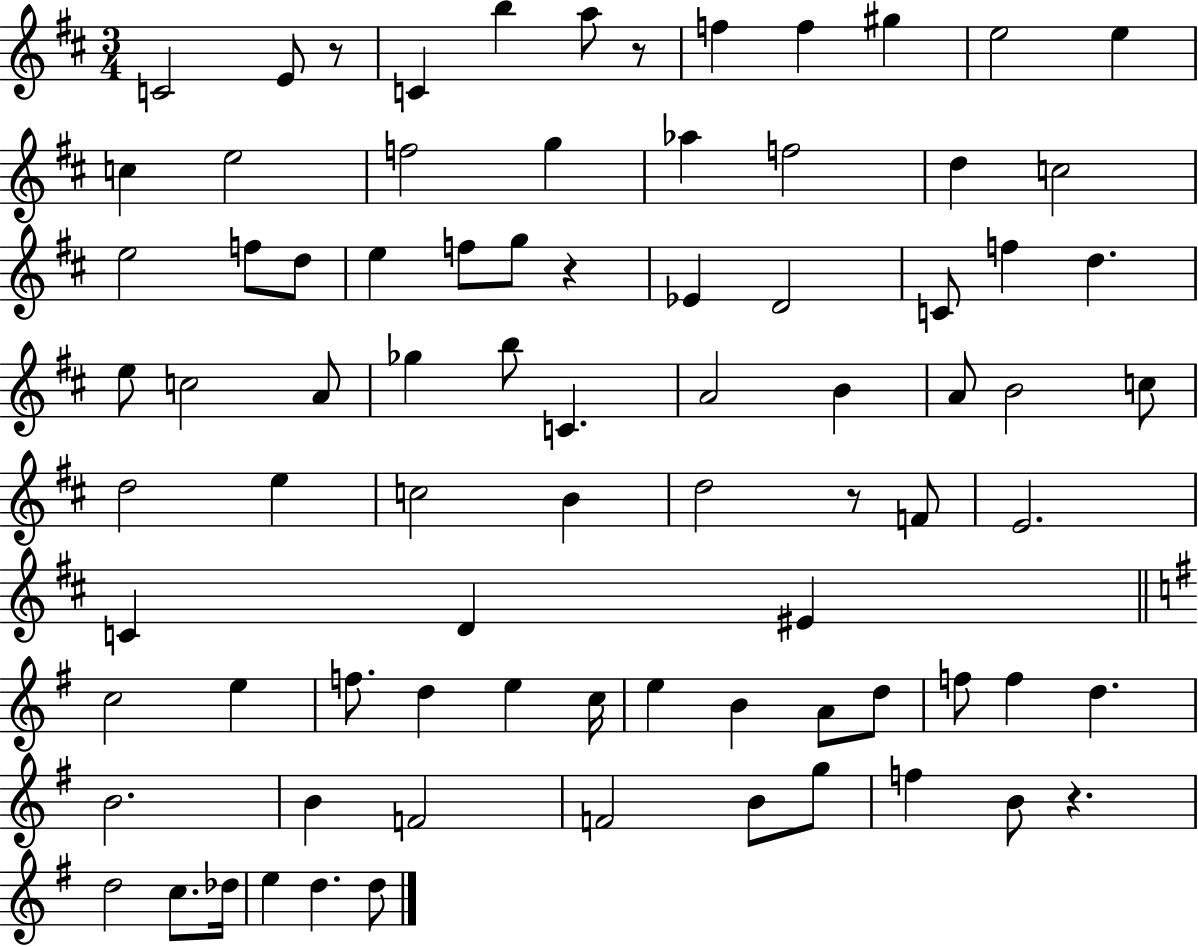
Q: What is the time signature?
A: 3/4